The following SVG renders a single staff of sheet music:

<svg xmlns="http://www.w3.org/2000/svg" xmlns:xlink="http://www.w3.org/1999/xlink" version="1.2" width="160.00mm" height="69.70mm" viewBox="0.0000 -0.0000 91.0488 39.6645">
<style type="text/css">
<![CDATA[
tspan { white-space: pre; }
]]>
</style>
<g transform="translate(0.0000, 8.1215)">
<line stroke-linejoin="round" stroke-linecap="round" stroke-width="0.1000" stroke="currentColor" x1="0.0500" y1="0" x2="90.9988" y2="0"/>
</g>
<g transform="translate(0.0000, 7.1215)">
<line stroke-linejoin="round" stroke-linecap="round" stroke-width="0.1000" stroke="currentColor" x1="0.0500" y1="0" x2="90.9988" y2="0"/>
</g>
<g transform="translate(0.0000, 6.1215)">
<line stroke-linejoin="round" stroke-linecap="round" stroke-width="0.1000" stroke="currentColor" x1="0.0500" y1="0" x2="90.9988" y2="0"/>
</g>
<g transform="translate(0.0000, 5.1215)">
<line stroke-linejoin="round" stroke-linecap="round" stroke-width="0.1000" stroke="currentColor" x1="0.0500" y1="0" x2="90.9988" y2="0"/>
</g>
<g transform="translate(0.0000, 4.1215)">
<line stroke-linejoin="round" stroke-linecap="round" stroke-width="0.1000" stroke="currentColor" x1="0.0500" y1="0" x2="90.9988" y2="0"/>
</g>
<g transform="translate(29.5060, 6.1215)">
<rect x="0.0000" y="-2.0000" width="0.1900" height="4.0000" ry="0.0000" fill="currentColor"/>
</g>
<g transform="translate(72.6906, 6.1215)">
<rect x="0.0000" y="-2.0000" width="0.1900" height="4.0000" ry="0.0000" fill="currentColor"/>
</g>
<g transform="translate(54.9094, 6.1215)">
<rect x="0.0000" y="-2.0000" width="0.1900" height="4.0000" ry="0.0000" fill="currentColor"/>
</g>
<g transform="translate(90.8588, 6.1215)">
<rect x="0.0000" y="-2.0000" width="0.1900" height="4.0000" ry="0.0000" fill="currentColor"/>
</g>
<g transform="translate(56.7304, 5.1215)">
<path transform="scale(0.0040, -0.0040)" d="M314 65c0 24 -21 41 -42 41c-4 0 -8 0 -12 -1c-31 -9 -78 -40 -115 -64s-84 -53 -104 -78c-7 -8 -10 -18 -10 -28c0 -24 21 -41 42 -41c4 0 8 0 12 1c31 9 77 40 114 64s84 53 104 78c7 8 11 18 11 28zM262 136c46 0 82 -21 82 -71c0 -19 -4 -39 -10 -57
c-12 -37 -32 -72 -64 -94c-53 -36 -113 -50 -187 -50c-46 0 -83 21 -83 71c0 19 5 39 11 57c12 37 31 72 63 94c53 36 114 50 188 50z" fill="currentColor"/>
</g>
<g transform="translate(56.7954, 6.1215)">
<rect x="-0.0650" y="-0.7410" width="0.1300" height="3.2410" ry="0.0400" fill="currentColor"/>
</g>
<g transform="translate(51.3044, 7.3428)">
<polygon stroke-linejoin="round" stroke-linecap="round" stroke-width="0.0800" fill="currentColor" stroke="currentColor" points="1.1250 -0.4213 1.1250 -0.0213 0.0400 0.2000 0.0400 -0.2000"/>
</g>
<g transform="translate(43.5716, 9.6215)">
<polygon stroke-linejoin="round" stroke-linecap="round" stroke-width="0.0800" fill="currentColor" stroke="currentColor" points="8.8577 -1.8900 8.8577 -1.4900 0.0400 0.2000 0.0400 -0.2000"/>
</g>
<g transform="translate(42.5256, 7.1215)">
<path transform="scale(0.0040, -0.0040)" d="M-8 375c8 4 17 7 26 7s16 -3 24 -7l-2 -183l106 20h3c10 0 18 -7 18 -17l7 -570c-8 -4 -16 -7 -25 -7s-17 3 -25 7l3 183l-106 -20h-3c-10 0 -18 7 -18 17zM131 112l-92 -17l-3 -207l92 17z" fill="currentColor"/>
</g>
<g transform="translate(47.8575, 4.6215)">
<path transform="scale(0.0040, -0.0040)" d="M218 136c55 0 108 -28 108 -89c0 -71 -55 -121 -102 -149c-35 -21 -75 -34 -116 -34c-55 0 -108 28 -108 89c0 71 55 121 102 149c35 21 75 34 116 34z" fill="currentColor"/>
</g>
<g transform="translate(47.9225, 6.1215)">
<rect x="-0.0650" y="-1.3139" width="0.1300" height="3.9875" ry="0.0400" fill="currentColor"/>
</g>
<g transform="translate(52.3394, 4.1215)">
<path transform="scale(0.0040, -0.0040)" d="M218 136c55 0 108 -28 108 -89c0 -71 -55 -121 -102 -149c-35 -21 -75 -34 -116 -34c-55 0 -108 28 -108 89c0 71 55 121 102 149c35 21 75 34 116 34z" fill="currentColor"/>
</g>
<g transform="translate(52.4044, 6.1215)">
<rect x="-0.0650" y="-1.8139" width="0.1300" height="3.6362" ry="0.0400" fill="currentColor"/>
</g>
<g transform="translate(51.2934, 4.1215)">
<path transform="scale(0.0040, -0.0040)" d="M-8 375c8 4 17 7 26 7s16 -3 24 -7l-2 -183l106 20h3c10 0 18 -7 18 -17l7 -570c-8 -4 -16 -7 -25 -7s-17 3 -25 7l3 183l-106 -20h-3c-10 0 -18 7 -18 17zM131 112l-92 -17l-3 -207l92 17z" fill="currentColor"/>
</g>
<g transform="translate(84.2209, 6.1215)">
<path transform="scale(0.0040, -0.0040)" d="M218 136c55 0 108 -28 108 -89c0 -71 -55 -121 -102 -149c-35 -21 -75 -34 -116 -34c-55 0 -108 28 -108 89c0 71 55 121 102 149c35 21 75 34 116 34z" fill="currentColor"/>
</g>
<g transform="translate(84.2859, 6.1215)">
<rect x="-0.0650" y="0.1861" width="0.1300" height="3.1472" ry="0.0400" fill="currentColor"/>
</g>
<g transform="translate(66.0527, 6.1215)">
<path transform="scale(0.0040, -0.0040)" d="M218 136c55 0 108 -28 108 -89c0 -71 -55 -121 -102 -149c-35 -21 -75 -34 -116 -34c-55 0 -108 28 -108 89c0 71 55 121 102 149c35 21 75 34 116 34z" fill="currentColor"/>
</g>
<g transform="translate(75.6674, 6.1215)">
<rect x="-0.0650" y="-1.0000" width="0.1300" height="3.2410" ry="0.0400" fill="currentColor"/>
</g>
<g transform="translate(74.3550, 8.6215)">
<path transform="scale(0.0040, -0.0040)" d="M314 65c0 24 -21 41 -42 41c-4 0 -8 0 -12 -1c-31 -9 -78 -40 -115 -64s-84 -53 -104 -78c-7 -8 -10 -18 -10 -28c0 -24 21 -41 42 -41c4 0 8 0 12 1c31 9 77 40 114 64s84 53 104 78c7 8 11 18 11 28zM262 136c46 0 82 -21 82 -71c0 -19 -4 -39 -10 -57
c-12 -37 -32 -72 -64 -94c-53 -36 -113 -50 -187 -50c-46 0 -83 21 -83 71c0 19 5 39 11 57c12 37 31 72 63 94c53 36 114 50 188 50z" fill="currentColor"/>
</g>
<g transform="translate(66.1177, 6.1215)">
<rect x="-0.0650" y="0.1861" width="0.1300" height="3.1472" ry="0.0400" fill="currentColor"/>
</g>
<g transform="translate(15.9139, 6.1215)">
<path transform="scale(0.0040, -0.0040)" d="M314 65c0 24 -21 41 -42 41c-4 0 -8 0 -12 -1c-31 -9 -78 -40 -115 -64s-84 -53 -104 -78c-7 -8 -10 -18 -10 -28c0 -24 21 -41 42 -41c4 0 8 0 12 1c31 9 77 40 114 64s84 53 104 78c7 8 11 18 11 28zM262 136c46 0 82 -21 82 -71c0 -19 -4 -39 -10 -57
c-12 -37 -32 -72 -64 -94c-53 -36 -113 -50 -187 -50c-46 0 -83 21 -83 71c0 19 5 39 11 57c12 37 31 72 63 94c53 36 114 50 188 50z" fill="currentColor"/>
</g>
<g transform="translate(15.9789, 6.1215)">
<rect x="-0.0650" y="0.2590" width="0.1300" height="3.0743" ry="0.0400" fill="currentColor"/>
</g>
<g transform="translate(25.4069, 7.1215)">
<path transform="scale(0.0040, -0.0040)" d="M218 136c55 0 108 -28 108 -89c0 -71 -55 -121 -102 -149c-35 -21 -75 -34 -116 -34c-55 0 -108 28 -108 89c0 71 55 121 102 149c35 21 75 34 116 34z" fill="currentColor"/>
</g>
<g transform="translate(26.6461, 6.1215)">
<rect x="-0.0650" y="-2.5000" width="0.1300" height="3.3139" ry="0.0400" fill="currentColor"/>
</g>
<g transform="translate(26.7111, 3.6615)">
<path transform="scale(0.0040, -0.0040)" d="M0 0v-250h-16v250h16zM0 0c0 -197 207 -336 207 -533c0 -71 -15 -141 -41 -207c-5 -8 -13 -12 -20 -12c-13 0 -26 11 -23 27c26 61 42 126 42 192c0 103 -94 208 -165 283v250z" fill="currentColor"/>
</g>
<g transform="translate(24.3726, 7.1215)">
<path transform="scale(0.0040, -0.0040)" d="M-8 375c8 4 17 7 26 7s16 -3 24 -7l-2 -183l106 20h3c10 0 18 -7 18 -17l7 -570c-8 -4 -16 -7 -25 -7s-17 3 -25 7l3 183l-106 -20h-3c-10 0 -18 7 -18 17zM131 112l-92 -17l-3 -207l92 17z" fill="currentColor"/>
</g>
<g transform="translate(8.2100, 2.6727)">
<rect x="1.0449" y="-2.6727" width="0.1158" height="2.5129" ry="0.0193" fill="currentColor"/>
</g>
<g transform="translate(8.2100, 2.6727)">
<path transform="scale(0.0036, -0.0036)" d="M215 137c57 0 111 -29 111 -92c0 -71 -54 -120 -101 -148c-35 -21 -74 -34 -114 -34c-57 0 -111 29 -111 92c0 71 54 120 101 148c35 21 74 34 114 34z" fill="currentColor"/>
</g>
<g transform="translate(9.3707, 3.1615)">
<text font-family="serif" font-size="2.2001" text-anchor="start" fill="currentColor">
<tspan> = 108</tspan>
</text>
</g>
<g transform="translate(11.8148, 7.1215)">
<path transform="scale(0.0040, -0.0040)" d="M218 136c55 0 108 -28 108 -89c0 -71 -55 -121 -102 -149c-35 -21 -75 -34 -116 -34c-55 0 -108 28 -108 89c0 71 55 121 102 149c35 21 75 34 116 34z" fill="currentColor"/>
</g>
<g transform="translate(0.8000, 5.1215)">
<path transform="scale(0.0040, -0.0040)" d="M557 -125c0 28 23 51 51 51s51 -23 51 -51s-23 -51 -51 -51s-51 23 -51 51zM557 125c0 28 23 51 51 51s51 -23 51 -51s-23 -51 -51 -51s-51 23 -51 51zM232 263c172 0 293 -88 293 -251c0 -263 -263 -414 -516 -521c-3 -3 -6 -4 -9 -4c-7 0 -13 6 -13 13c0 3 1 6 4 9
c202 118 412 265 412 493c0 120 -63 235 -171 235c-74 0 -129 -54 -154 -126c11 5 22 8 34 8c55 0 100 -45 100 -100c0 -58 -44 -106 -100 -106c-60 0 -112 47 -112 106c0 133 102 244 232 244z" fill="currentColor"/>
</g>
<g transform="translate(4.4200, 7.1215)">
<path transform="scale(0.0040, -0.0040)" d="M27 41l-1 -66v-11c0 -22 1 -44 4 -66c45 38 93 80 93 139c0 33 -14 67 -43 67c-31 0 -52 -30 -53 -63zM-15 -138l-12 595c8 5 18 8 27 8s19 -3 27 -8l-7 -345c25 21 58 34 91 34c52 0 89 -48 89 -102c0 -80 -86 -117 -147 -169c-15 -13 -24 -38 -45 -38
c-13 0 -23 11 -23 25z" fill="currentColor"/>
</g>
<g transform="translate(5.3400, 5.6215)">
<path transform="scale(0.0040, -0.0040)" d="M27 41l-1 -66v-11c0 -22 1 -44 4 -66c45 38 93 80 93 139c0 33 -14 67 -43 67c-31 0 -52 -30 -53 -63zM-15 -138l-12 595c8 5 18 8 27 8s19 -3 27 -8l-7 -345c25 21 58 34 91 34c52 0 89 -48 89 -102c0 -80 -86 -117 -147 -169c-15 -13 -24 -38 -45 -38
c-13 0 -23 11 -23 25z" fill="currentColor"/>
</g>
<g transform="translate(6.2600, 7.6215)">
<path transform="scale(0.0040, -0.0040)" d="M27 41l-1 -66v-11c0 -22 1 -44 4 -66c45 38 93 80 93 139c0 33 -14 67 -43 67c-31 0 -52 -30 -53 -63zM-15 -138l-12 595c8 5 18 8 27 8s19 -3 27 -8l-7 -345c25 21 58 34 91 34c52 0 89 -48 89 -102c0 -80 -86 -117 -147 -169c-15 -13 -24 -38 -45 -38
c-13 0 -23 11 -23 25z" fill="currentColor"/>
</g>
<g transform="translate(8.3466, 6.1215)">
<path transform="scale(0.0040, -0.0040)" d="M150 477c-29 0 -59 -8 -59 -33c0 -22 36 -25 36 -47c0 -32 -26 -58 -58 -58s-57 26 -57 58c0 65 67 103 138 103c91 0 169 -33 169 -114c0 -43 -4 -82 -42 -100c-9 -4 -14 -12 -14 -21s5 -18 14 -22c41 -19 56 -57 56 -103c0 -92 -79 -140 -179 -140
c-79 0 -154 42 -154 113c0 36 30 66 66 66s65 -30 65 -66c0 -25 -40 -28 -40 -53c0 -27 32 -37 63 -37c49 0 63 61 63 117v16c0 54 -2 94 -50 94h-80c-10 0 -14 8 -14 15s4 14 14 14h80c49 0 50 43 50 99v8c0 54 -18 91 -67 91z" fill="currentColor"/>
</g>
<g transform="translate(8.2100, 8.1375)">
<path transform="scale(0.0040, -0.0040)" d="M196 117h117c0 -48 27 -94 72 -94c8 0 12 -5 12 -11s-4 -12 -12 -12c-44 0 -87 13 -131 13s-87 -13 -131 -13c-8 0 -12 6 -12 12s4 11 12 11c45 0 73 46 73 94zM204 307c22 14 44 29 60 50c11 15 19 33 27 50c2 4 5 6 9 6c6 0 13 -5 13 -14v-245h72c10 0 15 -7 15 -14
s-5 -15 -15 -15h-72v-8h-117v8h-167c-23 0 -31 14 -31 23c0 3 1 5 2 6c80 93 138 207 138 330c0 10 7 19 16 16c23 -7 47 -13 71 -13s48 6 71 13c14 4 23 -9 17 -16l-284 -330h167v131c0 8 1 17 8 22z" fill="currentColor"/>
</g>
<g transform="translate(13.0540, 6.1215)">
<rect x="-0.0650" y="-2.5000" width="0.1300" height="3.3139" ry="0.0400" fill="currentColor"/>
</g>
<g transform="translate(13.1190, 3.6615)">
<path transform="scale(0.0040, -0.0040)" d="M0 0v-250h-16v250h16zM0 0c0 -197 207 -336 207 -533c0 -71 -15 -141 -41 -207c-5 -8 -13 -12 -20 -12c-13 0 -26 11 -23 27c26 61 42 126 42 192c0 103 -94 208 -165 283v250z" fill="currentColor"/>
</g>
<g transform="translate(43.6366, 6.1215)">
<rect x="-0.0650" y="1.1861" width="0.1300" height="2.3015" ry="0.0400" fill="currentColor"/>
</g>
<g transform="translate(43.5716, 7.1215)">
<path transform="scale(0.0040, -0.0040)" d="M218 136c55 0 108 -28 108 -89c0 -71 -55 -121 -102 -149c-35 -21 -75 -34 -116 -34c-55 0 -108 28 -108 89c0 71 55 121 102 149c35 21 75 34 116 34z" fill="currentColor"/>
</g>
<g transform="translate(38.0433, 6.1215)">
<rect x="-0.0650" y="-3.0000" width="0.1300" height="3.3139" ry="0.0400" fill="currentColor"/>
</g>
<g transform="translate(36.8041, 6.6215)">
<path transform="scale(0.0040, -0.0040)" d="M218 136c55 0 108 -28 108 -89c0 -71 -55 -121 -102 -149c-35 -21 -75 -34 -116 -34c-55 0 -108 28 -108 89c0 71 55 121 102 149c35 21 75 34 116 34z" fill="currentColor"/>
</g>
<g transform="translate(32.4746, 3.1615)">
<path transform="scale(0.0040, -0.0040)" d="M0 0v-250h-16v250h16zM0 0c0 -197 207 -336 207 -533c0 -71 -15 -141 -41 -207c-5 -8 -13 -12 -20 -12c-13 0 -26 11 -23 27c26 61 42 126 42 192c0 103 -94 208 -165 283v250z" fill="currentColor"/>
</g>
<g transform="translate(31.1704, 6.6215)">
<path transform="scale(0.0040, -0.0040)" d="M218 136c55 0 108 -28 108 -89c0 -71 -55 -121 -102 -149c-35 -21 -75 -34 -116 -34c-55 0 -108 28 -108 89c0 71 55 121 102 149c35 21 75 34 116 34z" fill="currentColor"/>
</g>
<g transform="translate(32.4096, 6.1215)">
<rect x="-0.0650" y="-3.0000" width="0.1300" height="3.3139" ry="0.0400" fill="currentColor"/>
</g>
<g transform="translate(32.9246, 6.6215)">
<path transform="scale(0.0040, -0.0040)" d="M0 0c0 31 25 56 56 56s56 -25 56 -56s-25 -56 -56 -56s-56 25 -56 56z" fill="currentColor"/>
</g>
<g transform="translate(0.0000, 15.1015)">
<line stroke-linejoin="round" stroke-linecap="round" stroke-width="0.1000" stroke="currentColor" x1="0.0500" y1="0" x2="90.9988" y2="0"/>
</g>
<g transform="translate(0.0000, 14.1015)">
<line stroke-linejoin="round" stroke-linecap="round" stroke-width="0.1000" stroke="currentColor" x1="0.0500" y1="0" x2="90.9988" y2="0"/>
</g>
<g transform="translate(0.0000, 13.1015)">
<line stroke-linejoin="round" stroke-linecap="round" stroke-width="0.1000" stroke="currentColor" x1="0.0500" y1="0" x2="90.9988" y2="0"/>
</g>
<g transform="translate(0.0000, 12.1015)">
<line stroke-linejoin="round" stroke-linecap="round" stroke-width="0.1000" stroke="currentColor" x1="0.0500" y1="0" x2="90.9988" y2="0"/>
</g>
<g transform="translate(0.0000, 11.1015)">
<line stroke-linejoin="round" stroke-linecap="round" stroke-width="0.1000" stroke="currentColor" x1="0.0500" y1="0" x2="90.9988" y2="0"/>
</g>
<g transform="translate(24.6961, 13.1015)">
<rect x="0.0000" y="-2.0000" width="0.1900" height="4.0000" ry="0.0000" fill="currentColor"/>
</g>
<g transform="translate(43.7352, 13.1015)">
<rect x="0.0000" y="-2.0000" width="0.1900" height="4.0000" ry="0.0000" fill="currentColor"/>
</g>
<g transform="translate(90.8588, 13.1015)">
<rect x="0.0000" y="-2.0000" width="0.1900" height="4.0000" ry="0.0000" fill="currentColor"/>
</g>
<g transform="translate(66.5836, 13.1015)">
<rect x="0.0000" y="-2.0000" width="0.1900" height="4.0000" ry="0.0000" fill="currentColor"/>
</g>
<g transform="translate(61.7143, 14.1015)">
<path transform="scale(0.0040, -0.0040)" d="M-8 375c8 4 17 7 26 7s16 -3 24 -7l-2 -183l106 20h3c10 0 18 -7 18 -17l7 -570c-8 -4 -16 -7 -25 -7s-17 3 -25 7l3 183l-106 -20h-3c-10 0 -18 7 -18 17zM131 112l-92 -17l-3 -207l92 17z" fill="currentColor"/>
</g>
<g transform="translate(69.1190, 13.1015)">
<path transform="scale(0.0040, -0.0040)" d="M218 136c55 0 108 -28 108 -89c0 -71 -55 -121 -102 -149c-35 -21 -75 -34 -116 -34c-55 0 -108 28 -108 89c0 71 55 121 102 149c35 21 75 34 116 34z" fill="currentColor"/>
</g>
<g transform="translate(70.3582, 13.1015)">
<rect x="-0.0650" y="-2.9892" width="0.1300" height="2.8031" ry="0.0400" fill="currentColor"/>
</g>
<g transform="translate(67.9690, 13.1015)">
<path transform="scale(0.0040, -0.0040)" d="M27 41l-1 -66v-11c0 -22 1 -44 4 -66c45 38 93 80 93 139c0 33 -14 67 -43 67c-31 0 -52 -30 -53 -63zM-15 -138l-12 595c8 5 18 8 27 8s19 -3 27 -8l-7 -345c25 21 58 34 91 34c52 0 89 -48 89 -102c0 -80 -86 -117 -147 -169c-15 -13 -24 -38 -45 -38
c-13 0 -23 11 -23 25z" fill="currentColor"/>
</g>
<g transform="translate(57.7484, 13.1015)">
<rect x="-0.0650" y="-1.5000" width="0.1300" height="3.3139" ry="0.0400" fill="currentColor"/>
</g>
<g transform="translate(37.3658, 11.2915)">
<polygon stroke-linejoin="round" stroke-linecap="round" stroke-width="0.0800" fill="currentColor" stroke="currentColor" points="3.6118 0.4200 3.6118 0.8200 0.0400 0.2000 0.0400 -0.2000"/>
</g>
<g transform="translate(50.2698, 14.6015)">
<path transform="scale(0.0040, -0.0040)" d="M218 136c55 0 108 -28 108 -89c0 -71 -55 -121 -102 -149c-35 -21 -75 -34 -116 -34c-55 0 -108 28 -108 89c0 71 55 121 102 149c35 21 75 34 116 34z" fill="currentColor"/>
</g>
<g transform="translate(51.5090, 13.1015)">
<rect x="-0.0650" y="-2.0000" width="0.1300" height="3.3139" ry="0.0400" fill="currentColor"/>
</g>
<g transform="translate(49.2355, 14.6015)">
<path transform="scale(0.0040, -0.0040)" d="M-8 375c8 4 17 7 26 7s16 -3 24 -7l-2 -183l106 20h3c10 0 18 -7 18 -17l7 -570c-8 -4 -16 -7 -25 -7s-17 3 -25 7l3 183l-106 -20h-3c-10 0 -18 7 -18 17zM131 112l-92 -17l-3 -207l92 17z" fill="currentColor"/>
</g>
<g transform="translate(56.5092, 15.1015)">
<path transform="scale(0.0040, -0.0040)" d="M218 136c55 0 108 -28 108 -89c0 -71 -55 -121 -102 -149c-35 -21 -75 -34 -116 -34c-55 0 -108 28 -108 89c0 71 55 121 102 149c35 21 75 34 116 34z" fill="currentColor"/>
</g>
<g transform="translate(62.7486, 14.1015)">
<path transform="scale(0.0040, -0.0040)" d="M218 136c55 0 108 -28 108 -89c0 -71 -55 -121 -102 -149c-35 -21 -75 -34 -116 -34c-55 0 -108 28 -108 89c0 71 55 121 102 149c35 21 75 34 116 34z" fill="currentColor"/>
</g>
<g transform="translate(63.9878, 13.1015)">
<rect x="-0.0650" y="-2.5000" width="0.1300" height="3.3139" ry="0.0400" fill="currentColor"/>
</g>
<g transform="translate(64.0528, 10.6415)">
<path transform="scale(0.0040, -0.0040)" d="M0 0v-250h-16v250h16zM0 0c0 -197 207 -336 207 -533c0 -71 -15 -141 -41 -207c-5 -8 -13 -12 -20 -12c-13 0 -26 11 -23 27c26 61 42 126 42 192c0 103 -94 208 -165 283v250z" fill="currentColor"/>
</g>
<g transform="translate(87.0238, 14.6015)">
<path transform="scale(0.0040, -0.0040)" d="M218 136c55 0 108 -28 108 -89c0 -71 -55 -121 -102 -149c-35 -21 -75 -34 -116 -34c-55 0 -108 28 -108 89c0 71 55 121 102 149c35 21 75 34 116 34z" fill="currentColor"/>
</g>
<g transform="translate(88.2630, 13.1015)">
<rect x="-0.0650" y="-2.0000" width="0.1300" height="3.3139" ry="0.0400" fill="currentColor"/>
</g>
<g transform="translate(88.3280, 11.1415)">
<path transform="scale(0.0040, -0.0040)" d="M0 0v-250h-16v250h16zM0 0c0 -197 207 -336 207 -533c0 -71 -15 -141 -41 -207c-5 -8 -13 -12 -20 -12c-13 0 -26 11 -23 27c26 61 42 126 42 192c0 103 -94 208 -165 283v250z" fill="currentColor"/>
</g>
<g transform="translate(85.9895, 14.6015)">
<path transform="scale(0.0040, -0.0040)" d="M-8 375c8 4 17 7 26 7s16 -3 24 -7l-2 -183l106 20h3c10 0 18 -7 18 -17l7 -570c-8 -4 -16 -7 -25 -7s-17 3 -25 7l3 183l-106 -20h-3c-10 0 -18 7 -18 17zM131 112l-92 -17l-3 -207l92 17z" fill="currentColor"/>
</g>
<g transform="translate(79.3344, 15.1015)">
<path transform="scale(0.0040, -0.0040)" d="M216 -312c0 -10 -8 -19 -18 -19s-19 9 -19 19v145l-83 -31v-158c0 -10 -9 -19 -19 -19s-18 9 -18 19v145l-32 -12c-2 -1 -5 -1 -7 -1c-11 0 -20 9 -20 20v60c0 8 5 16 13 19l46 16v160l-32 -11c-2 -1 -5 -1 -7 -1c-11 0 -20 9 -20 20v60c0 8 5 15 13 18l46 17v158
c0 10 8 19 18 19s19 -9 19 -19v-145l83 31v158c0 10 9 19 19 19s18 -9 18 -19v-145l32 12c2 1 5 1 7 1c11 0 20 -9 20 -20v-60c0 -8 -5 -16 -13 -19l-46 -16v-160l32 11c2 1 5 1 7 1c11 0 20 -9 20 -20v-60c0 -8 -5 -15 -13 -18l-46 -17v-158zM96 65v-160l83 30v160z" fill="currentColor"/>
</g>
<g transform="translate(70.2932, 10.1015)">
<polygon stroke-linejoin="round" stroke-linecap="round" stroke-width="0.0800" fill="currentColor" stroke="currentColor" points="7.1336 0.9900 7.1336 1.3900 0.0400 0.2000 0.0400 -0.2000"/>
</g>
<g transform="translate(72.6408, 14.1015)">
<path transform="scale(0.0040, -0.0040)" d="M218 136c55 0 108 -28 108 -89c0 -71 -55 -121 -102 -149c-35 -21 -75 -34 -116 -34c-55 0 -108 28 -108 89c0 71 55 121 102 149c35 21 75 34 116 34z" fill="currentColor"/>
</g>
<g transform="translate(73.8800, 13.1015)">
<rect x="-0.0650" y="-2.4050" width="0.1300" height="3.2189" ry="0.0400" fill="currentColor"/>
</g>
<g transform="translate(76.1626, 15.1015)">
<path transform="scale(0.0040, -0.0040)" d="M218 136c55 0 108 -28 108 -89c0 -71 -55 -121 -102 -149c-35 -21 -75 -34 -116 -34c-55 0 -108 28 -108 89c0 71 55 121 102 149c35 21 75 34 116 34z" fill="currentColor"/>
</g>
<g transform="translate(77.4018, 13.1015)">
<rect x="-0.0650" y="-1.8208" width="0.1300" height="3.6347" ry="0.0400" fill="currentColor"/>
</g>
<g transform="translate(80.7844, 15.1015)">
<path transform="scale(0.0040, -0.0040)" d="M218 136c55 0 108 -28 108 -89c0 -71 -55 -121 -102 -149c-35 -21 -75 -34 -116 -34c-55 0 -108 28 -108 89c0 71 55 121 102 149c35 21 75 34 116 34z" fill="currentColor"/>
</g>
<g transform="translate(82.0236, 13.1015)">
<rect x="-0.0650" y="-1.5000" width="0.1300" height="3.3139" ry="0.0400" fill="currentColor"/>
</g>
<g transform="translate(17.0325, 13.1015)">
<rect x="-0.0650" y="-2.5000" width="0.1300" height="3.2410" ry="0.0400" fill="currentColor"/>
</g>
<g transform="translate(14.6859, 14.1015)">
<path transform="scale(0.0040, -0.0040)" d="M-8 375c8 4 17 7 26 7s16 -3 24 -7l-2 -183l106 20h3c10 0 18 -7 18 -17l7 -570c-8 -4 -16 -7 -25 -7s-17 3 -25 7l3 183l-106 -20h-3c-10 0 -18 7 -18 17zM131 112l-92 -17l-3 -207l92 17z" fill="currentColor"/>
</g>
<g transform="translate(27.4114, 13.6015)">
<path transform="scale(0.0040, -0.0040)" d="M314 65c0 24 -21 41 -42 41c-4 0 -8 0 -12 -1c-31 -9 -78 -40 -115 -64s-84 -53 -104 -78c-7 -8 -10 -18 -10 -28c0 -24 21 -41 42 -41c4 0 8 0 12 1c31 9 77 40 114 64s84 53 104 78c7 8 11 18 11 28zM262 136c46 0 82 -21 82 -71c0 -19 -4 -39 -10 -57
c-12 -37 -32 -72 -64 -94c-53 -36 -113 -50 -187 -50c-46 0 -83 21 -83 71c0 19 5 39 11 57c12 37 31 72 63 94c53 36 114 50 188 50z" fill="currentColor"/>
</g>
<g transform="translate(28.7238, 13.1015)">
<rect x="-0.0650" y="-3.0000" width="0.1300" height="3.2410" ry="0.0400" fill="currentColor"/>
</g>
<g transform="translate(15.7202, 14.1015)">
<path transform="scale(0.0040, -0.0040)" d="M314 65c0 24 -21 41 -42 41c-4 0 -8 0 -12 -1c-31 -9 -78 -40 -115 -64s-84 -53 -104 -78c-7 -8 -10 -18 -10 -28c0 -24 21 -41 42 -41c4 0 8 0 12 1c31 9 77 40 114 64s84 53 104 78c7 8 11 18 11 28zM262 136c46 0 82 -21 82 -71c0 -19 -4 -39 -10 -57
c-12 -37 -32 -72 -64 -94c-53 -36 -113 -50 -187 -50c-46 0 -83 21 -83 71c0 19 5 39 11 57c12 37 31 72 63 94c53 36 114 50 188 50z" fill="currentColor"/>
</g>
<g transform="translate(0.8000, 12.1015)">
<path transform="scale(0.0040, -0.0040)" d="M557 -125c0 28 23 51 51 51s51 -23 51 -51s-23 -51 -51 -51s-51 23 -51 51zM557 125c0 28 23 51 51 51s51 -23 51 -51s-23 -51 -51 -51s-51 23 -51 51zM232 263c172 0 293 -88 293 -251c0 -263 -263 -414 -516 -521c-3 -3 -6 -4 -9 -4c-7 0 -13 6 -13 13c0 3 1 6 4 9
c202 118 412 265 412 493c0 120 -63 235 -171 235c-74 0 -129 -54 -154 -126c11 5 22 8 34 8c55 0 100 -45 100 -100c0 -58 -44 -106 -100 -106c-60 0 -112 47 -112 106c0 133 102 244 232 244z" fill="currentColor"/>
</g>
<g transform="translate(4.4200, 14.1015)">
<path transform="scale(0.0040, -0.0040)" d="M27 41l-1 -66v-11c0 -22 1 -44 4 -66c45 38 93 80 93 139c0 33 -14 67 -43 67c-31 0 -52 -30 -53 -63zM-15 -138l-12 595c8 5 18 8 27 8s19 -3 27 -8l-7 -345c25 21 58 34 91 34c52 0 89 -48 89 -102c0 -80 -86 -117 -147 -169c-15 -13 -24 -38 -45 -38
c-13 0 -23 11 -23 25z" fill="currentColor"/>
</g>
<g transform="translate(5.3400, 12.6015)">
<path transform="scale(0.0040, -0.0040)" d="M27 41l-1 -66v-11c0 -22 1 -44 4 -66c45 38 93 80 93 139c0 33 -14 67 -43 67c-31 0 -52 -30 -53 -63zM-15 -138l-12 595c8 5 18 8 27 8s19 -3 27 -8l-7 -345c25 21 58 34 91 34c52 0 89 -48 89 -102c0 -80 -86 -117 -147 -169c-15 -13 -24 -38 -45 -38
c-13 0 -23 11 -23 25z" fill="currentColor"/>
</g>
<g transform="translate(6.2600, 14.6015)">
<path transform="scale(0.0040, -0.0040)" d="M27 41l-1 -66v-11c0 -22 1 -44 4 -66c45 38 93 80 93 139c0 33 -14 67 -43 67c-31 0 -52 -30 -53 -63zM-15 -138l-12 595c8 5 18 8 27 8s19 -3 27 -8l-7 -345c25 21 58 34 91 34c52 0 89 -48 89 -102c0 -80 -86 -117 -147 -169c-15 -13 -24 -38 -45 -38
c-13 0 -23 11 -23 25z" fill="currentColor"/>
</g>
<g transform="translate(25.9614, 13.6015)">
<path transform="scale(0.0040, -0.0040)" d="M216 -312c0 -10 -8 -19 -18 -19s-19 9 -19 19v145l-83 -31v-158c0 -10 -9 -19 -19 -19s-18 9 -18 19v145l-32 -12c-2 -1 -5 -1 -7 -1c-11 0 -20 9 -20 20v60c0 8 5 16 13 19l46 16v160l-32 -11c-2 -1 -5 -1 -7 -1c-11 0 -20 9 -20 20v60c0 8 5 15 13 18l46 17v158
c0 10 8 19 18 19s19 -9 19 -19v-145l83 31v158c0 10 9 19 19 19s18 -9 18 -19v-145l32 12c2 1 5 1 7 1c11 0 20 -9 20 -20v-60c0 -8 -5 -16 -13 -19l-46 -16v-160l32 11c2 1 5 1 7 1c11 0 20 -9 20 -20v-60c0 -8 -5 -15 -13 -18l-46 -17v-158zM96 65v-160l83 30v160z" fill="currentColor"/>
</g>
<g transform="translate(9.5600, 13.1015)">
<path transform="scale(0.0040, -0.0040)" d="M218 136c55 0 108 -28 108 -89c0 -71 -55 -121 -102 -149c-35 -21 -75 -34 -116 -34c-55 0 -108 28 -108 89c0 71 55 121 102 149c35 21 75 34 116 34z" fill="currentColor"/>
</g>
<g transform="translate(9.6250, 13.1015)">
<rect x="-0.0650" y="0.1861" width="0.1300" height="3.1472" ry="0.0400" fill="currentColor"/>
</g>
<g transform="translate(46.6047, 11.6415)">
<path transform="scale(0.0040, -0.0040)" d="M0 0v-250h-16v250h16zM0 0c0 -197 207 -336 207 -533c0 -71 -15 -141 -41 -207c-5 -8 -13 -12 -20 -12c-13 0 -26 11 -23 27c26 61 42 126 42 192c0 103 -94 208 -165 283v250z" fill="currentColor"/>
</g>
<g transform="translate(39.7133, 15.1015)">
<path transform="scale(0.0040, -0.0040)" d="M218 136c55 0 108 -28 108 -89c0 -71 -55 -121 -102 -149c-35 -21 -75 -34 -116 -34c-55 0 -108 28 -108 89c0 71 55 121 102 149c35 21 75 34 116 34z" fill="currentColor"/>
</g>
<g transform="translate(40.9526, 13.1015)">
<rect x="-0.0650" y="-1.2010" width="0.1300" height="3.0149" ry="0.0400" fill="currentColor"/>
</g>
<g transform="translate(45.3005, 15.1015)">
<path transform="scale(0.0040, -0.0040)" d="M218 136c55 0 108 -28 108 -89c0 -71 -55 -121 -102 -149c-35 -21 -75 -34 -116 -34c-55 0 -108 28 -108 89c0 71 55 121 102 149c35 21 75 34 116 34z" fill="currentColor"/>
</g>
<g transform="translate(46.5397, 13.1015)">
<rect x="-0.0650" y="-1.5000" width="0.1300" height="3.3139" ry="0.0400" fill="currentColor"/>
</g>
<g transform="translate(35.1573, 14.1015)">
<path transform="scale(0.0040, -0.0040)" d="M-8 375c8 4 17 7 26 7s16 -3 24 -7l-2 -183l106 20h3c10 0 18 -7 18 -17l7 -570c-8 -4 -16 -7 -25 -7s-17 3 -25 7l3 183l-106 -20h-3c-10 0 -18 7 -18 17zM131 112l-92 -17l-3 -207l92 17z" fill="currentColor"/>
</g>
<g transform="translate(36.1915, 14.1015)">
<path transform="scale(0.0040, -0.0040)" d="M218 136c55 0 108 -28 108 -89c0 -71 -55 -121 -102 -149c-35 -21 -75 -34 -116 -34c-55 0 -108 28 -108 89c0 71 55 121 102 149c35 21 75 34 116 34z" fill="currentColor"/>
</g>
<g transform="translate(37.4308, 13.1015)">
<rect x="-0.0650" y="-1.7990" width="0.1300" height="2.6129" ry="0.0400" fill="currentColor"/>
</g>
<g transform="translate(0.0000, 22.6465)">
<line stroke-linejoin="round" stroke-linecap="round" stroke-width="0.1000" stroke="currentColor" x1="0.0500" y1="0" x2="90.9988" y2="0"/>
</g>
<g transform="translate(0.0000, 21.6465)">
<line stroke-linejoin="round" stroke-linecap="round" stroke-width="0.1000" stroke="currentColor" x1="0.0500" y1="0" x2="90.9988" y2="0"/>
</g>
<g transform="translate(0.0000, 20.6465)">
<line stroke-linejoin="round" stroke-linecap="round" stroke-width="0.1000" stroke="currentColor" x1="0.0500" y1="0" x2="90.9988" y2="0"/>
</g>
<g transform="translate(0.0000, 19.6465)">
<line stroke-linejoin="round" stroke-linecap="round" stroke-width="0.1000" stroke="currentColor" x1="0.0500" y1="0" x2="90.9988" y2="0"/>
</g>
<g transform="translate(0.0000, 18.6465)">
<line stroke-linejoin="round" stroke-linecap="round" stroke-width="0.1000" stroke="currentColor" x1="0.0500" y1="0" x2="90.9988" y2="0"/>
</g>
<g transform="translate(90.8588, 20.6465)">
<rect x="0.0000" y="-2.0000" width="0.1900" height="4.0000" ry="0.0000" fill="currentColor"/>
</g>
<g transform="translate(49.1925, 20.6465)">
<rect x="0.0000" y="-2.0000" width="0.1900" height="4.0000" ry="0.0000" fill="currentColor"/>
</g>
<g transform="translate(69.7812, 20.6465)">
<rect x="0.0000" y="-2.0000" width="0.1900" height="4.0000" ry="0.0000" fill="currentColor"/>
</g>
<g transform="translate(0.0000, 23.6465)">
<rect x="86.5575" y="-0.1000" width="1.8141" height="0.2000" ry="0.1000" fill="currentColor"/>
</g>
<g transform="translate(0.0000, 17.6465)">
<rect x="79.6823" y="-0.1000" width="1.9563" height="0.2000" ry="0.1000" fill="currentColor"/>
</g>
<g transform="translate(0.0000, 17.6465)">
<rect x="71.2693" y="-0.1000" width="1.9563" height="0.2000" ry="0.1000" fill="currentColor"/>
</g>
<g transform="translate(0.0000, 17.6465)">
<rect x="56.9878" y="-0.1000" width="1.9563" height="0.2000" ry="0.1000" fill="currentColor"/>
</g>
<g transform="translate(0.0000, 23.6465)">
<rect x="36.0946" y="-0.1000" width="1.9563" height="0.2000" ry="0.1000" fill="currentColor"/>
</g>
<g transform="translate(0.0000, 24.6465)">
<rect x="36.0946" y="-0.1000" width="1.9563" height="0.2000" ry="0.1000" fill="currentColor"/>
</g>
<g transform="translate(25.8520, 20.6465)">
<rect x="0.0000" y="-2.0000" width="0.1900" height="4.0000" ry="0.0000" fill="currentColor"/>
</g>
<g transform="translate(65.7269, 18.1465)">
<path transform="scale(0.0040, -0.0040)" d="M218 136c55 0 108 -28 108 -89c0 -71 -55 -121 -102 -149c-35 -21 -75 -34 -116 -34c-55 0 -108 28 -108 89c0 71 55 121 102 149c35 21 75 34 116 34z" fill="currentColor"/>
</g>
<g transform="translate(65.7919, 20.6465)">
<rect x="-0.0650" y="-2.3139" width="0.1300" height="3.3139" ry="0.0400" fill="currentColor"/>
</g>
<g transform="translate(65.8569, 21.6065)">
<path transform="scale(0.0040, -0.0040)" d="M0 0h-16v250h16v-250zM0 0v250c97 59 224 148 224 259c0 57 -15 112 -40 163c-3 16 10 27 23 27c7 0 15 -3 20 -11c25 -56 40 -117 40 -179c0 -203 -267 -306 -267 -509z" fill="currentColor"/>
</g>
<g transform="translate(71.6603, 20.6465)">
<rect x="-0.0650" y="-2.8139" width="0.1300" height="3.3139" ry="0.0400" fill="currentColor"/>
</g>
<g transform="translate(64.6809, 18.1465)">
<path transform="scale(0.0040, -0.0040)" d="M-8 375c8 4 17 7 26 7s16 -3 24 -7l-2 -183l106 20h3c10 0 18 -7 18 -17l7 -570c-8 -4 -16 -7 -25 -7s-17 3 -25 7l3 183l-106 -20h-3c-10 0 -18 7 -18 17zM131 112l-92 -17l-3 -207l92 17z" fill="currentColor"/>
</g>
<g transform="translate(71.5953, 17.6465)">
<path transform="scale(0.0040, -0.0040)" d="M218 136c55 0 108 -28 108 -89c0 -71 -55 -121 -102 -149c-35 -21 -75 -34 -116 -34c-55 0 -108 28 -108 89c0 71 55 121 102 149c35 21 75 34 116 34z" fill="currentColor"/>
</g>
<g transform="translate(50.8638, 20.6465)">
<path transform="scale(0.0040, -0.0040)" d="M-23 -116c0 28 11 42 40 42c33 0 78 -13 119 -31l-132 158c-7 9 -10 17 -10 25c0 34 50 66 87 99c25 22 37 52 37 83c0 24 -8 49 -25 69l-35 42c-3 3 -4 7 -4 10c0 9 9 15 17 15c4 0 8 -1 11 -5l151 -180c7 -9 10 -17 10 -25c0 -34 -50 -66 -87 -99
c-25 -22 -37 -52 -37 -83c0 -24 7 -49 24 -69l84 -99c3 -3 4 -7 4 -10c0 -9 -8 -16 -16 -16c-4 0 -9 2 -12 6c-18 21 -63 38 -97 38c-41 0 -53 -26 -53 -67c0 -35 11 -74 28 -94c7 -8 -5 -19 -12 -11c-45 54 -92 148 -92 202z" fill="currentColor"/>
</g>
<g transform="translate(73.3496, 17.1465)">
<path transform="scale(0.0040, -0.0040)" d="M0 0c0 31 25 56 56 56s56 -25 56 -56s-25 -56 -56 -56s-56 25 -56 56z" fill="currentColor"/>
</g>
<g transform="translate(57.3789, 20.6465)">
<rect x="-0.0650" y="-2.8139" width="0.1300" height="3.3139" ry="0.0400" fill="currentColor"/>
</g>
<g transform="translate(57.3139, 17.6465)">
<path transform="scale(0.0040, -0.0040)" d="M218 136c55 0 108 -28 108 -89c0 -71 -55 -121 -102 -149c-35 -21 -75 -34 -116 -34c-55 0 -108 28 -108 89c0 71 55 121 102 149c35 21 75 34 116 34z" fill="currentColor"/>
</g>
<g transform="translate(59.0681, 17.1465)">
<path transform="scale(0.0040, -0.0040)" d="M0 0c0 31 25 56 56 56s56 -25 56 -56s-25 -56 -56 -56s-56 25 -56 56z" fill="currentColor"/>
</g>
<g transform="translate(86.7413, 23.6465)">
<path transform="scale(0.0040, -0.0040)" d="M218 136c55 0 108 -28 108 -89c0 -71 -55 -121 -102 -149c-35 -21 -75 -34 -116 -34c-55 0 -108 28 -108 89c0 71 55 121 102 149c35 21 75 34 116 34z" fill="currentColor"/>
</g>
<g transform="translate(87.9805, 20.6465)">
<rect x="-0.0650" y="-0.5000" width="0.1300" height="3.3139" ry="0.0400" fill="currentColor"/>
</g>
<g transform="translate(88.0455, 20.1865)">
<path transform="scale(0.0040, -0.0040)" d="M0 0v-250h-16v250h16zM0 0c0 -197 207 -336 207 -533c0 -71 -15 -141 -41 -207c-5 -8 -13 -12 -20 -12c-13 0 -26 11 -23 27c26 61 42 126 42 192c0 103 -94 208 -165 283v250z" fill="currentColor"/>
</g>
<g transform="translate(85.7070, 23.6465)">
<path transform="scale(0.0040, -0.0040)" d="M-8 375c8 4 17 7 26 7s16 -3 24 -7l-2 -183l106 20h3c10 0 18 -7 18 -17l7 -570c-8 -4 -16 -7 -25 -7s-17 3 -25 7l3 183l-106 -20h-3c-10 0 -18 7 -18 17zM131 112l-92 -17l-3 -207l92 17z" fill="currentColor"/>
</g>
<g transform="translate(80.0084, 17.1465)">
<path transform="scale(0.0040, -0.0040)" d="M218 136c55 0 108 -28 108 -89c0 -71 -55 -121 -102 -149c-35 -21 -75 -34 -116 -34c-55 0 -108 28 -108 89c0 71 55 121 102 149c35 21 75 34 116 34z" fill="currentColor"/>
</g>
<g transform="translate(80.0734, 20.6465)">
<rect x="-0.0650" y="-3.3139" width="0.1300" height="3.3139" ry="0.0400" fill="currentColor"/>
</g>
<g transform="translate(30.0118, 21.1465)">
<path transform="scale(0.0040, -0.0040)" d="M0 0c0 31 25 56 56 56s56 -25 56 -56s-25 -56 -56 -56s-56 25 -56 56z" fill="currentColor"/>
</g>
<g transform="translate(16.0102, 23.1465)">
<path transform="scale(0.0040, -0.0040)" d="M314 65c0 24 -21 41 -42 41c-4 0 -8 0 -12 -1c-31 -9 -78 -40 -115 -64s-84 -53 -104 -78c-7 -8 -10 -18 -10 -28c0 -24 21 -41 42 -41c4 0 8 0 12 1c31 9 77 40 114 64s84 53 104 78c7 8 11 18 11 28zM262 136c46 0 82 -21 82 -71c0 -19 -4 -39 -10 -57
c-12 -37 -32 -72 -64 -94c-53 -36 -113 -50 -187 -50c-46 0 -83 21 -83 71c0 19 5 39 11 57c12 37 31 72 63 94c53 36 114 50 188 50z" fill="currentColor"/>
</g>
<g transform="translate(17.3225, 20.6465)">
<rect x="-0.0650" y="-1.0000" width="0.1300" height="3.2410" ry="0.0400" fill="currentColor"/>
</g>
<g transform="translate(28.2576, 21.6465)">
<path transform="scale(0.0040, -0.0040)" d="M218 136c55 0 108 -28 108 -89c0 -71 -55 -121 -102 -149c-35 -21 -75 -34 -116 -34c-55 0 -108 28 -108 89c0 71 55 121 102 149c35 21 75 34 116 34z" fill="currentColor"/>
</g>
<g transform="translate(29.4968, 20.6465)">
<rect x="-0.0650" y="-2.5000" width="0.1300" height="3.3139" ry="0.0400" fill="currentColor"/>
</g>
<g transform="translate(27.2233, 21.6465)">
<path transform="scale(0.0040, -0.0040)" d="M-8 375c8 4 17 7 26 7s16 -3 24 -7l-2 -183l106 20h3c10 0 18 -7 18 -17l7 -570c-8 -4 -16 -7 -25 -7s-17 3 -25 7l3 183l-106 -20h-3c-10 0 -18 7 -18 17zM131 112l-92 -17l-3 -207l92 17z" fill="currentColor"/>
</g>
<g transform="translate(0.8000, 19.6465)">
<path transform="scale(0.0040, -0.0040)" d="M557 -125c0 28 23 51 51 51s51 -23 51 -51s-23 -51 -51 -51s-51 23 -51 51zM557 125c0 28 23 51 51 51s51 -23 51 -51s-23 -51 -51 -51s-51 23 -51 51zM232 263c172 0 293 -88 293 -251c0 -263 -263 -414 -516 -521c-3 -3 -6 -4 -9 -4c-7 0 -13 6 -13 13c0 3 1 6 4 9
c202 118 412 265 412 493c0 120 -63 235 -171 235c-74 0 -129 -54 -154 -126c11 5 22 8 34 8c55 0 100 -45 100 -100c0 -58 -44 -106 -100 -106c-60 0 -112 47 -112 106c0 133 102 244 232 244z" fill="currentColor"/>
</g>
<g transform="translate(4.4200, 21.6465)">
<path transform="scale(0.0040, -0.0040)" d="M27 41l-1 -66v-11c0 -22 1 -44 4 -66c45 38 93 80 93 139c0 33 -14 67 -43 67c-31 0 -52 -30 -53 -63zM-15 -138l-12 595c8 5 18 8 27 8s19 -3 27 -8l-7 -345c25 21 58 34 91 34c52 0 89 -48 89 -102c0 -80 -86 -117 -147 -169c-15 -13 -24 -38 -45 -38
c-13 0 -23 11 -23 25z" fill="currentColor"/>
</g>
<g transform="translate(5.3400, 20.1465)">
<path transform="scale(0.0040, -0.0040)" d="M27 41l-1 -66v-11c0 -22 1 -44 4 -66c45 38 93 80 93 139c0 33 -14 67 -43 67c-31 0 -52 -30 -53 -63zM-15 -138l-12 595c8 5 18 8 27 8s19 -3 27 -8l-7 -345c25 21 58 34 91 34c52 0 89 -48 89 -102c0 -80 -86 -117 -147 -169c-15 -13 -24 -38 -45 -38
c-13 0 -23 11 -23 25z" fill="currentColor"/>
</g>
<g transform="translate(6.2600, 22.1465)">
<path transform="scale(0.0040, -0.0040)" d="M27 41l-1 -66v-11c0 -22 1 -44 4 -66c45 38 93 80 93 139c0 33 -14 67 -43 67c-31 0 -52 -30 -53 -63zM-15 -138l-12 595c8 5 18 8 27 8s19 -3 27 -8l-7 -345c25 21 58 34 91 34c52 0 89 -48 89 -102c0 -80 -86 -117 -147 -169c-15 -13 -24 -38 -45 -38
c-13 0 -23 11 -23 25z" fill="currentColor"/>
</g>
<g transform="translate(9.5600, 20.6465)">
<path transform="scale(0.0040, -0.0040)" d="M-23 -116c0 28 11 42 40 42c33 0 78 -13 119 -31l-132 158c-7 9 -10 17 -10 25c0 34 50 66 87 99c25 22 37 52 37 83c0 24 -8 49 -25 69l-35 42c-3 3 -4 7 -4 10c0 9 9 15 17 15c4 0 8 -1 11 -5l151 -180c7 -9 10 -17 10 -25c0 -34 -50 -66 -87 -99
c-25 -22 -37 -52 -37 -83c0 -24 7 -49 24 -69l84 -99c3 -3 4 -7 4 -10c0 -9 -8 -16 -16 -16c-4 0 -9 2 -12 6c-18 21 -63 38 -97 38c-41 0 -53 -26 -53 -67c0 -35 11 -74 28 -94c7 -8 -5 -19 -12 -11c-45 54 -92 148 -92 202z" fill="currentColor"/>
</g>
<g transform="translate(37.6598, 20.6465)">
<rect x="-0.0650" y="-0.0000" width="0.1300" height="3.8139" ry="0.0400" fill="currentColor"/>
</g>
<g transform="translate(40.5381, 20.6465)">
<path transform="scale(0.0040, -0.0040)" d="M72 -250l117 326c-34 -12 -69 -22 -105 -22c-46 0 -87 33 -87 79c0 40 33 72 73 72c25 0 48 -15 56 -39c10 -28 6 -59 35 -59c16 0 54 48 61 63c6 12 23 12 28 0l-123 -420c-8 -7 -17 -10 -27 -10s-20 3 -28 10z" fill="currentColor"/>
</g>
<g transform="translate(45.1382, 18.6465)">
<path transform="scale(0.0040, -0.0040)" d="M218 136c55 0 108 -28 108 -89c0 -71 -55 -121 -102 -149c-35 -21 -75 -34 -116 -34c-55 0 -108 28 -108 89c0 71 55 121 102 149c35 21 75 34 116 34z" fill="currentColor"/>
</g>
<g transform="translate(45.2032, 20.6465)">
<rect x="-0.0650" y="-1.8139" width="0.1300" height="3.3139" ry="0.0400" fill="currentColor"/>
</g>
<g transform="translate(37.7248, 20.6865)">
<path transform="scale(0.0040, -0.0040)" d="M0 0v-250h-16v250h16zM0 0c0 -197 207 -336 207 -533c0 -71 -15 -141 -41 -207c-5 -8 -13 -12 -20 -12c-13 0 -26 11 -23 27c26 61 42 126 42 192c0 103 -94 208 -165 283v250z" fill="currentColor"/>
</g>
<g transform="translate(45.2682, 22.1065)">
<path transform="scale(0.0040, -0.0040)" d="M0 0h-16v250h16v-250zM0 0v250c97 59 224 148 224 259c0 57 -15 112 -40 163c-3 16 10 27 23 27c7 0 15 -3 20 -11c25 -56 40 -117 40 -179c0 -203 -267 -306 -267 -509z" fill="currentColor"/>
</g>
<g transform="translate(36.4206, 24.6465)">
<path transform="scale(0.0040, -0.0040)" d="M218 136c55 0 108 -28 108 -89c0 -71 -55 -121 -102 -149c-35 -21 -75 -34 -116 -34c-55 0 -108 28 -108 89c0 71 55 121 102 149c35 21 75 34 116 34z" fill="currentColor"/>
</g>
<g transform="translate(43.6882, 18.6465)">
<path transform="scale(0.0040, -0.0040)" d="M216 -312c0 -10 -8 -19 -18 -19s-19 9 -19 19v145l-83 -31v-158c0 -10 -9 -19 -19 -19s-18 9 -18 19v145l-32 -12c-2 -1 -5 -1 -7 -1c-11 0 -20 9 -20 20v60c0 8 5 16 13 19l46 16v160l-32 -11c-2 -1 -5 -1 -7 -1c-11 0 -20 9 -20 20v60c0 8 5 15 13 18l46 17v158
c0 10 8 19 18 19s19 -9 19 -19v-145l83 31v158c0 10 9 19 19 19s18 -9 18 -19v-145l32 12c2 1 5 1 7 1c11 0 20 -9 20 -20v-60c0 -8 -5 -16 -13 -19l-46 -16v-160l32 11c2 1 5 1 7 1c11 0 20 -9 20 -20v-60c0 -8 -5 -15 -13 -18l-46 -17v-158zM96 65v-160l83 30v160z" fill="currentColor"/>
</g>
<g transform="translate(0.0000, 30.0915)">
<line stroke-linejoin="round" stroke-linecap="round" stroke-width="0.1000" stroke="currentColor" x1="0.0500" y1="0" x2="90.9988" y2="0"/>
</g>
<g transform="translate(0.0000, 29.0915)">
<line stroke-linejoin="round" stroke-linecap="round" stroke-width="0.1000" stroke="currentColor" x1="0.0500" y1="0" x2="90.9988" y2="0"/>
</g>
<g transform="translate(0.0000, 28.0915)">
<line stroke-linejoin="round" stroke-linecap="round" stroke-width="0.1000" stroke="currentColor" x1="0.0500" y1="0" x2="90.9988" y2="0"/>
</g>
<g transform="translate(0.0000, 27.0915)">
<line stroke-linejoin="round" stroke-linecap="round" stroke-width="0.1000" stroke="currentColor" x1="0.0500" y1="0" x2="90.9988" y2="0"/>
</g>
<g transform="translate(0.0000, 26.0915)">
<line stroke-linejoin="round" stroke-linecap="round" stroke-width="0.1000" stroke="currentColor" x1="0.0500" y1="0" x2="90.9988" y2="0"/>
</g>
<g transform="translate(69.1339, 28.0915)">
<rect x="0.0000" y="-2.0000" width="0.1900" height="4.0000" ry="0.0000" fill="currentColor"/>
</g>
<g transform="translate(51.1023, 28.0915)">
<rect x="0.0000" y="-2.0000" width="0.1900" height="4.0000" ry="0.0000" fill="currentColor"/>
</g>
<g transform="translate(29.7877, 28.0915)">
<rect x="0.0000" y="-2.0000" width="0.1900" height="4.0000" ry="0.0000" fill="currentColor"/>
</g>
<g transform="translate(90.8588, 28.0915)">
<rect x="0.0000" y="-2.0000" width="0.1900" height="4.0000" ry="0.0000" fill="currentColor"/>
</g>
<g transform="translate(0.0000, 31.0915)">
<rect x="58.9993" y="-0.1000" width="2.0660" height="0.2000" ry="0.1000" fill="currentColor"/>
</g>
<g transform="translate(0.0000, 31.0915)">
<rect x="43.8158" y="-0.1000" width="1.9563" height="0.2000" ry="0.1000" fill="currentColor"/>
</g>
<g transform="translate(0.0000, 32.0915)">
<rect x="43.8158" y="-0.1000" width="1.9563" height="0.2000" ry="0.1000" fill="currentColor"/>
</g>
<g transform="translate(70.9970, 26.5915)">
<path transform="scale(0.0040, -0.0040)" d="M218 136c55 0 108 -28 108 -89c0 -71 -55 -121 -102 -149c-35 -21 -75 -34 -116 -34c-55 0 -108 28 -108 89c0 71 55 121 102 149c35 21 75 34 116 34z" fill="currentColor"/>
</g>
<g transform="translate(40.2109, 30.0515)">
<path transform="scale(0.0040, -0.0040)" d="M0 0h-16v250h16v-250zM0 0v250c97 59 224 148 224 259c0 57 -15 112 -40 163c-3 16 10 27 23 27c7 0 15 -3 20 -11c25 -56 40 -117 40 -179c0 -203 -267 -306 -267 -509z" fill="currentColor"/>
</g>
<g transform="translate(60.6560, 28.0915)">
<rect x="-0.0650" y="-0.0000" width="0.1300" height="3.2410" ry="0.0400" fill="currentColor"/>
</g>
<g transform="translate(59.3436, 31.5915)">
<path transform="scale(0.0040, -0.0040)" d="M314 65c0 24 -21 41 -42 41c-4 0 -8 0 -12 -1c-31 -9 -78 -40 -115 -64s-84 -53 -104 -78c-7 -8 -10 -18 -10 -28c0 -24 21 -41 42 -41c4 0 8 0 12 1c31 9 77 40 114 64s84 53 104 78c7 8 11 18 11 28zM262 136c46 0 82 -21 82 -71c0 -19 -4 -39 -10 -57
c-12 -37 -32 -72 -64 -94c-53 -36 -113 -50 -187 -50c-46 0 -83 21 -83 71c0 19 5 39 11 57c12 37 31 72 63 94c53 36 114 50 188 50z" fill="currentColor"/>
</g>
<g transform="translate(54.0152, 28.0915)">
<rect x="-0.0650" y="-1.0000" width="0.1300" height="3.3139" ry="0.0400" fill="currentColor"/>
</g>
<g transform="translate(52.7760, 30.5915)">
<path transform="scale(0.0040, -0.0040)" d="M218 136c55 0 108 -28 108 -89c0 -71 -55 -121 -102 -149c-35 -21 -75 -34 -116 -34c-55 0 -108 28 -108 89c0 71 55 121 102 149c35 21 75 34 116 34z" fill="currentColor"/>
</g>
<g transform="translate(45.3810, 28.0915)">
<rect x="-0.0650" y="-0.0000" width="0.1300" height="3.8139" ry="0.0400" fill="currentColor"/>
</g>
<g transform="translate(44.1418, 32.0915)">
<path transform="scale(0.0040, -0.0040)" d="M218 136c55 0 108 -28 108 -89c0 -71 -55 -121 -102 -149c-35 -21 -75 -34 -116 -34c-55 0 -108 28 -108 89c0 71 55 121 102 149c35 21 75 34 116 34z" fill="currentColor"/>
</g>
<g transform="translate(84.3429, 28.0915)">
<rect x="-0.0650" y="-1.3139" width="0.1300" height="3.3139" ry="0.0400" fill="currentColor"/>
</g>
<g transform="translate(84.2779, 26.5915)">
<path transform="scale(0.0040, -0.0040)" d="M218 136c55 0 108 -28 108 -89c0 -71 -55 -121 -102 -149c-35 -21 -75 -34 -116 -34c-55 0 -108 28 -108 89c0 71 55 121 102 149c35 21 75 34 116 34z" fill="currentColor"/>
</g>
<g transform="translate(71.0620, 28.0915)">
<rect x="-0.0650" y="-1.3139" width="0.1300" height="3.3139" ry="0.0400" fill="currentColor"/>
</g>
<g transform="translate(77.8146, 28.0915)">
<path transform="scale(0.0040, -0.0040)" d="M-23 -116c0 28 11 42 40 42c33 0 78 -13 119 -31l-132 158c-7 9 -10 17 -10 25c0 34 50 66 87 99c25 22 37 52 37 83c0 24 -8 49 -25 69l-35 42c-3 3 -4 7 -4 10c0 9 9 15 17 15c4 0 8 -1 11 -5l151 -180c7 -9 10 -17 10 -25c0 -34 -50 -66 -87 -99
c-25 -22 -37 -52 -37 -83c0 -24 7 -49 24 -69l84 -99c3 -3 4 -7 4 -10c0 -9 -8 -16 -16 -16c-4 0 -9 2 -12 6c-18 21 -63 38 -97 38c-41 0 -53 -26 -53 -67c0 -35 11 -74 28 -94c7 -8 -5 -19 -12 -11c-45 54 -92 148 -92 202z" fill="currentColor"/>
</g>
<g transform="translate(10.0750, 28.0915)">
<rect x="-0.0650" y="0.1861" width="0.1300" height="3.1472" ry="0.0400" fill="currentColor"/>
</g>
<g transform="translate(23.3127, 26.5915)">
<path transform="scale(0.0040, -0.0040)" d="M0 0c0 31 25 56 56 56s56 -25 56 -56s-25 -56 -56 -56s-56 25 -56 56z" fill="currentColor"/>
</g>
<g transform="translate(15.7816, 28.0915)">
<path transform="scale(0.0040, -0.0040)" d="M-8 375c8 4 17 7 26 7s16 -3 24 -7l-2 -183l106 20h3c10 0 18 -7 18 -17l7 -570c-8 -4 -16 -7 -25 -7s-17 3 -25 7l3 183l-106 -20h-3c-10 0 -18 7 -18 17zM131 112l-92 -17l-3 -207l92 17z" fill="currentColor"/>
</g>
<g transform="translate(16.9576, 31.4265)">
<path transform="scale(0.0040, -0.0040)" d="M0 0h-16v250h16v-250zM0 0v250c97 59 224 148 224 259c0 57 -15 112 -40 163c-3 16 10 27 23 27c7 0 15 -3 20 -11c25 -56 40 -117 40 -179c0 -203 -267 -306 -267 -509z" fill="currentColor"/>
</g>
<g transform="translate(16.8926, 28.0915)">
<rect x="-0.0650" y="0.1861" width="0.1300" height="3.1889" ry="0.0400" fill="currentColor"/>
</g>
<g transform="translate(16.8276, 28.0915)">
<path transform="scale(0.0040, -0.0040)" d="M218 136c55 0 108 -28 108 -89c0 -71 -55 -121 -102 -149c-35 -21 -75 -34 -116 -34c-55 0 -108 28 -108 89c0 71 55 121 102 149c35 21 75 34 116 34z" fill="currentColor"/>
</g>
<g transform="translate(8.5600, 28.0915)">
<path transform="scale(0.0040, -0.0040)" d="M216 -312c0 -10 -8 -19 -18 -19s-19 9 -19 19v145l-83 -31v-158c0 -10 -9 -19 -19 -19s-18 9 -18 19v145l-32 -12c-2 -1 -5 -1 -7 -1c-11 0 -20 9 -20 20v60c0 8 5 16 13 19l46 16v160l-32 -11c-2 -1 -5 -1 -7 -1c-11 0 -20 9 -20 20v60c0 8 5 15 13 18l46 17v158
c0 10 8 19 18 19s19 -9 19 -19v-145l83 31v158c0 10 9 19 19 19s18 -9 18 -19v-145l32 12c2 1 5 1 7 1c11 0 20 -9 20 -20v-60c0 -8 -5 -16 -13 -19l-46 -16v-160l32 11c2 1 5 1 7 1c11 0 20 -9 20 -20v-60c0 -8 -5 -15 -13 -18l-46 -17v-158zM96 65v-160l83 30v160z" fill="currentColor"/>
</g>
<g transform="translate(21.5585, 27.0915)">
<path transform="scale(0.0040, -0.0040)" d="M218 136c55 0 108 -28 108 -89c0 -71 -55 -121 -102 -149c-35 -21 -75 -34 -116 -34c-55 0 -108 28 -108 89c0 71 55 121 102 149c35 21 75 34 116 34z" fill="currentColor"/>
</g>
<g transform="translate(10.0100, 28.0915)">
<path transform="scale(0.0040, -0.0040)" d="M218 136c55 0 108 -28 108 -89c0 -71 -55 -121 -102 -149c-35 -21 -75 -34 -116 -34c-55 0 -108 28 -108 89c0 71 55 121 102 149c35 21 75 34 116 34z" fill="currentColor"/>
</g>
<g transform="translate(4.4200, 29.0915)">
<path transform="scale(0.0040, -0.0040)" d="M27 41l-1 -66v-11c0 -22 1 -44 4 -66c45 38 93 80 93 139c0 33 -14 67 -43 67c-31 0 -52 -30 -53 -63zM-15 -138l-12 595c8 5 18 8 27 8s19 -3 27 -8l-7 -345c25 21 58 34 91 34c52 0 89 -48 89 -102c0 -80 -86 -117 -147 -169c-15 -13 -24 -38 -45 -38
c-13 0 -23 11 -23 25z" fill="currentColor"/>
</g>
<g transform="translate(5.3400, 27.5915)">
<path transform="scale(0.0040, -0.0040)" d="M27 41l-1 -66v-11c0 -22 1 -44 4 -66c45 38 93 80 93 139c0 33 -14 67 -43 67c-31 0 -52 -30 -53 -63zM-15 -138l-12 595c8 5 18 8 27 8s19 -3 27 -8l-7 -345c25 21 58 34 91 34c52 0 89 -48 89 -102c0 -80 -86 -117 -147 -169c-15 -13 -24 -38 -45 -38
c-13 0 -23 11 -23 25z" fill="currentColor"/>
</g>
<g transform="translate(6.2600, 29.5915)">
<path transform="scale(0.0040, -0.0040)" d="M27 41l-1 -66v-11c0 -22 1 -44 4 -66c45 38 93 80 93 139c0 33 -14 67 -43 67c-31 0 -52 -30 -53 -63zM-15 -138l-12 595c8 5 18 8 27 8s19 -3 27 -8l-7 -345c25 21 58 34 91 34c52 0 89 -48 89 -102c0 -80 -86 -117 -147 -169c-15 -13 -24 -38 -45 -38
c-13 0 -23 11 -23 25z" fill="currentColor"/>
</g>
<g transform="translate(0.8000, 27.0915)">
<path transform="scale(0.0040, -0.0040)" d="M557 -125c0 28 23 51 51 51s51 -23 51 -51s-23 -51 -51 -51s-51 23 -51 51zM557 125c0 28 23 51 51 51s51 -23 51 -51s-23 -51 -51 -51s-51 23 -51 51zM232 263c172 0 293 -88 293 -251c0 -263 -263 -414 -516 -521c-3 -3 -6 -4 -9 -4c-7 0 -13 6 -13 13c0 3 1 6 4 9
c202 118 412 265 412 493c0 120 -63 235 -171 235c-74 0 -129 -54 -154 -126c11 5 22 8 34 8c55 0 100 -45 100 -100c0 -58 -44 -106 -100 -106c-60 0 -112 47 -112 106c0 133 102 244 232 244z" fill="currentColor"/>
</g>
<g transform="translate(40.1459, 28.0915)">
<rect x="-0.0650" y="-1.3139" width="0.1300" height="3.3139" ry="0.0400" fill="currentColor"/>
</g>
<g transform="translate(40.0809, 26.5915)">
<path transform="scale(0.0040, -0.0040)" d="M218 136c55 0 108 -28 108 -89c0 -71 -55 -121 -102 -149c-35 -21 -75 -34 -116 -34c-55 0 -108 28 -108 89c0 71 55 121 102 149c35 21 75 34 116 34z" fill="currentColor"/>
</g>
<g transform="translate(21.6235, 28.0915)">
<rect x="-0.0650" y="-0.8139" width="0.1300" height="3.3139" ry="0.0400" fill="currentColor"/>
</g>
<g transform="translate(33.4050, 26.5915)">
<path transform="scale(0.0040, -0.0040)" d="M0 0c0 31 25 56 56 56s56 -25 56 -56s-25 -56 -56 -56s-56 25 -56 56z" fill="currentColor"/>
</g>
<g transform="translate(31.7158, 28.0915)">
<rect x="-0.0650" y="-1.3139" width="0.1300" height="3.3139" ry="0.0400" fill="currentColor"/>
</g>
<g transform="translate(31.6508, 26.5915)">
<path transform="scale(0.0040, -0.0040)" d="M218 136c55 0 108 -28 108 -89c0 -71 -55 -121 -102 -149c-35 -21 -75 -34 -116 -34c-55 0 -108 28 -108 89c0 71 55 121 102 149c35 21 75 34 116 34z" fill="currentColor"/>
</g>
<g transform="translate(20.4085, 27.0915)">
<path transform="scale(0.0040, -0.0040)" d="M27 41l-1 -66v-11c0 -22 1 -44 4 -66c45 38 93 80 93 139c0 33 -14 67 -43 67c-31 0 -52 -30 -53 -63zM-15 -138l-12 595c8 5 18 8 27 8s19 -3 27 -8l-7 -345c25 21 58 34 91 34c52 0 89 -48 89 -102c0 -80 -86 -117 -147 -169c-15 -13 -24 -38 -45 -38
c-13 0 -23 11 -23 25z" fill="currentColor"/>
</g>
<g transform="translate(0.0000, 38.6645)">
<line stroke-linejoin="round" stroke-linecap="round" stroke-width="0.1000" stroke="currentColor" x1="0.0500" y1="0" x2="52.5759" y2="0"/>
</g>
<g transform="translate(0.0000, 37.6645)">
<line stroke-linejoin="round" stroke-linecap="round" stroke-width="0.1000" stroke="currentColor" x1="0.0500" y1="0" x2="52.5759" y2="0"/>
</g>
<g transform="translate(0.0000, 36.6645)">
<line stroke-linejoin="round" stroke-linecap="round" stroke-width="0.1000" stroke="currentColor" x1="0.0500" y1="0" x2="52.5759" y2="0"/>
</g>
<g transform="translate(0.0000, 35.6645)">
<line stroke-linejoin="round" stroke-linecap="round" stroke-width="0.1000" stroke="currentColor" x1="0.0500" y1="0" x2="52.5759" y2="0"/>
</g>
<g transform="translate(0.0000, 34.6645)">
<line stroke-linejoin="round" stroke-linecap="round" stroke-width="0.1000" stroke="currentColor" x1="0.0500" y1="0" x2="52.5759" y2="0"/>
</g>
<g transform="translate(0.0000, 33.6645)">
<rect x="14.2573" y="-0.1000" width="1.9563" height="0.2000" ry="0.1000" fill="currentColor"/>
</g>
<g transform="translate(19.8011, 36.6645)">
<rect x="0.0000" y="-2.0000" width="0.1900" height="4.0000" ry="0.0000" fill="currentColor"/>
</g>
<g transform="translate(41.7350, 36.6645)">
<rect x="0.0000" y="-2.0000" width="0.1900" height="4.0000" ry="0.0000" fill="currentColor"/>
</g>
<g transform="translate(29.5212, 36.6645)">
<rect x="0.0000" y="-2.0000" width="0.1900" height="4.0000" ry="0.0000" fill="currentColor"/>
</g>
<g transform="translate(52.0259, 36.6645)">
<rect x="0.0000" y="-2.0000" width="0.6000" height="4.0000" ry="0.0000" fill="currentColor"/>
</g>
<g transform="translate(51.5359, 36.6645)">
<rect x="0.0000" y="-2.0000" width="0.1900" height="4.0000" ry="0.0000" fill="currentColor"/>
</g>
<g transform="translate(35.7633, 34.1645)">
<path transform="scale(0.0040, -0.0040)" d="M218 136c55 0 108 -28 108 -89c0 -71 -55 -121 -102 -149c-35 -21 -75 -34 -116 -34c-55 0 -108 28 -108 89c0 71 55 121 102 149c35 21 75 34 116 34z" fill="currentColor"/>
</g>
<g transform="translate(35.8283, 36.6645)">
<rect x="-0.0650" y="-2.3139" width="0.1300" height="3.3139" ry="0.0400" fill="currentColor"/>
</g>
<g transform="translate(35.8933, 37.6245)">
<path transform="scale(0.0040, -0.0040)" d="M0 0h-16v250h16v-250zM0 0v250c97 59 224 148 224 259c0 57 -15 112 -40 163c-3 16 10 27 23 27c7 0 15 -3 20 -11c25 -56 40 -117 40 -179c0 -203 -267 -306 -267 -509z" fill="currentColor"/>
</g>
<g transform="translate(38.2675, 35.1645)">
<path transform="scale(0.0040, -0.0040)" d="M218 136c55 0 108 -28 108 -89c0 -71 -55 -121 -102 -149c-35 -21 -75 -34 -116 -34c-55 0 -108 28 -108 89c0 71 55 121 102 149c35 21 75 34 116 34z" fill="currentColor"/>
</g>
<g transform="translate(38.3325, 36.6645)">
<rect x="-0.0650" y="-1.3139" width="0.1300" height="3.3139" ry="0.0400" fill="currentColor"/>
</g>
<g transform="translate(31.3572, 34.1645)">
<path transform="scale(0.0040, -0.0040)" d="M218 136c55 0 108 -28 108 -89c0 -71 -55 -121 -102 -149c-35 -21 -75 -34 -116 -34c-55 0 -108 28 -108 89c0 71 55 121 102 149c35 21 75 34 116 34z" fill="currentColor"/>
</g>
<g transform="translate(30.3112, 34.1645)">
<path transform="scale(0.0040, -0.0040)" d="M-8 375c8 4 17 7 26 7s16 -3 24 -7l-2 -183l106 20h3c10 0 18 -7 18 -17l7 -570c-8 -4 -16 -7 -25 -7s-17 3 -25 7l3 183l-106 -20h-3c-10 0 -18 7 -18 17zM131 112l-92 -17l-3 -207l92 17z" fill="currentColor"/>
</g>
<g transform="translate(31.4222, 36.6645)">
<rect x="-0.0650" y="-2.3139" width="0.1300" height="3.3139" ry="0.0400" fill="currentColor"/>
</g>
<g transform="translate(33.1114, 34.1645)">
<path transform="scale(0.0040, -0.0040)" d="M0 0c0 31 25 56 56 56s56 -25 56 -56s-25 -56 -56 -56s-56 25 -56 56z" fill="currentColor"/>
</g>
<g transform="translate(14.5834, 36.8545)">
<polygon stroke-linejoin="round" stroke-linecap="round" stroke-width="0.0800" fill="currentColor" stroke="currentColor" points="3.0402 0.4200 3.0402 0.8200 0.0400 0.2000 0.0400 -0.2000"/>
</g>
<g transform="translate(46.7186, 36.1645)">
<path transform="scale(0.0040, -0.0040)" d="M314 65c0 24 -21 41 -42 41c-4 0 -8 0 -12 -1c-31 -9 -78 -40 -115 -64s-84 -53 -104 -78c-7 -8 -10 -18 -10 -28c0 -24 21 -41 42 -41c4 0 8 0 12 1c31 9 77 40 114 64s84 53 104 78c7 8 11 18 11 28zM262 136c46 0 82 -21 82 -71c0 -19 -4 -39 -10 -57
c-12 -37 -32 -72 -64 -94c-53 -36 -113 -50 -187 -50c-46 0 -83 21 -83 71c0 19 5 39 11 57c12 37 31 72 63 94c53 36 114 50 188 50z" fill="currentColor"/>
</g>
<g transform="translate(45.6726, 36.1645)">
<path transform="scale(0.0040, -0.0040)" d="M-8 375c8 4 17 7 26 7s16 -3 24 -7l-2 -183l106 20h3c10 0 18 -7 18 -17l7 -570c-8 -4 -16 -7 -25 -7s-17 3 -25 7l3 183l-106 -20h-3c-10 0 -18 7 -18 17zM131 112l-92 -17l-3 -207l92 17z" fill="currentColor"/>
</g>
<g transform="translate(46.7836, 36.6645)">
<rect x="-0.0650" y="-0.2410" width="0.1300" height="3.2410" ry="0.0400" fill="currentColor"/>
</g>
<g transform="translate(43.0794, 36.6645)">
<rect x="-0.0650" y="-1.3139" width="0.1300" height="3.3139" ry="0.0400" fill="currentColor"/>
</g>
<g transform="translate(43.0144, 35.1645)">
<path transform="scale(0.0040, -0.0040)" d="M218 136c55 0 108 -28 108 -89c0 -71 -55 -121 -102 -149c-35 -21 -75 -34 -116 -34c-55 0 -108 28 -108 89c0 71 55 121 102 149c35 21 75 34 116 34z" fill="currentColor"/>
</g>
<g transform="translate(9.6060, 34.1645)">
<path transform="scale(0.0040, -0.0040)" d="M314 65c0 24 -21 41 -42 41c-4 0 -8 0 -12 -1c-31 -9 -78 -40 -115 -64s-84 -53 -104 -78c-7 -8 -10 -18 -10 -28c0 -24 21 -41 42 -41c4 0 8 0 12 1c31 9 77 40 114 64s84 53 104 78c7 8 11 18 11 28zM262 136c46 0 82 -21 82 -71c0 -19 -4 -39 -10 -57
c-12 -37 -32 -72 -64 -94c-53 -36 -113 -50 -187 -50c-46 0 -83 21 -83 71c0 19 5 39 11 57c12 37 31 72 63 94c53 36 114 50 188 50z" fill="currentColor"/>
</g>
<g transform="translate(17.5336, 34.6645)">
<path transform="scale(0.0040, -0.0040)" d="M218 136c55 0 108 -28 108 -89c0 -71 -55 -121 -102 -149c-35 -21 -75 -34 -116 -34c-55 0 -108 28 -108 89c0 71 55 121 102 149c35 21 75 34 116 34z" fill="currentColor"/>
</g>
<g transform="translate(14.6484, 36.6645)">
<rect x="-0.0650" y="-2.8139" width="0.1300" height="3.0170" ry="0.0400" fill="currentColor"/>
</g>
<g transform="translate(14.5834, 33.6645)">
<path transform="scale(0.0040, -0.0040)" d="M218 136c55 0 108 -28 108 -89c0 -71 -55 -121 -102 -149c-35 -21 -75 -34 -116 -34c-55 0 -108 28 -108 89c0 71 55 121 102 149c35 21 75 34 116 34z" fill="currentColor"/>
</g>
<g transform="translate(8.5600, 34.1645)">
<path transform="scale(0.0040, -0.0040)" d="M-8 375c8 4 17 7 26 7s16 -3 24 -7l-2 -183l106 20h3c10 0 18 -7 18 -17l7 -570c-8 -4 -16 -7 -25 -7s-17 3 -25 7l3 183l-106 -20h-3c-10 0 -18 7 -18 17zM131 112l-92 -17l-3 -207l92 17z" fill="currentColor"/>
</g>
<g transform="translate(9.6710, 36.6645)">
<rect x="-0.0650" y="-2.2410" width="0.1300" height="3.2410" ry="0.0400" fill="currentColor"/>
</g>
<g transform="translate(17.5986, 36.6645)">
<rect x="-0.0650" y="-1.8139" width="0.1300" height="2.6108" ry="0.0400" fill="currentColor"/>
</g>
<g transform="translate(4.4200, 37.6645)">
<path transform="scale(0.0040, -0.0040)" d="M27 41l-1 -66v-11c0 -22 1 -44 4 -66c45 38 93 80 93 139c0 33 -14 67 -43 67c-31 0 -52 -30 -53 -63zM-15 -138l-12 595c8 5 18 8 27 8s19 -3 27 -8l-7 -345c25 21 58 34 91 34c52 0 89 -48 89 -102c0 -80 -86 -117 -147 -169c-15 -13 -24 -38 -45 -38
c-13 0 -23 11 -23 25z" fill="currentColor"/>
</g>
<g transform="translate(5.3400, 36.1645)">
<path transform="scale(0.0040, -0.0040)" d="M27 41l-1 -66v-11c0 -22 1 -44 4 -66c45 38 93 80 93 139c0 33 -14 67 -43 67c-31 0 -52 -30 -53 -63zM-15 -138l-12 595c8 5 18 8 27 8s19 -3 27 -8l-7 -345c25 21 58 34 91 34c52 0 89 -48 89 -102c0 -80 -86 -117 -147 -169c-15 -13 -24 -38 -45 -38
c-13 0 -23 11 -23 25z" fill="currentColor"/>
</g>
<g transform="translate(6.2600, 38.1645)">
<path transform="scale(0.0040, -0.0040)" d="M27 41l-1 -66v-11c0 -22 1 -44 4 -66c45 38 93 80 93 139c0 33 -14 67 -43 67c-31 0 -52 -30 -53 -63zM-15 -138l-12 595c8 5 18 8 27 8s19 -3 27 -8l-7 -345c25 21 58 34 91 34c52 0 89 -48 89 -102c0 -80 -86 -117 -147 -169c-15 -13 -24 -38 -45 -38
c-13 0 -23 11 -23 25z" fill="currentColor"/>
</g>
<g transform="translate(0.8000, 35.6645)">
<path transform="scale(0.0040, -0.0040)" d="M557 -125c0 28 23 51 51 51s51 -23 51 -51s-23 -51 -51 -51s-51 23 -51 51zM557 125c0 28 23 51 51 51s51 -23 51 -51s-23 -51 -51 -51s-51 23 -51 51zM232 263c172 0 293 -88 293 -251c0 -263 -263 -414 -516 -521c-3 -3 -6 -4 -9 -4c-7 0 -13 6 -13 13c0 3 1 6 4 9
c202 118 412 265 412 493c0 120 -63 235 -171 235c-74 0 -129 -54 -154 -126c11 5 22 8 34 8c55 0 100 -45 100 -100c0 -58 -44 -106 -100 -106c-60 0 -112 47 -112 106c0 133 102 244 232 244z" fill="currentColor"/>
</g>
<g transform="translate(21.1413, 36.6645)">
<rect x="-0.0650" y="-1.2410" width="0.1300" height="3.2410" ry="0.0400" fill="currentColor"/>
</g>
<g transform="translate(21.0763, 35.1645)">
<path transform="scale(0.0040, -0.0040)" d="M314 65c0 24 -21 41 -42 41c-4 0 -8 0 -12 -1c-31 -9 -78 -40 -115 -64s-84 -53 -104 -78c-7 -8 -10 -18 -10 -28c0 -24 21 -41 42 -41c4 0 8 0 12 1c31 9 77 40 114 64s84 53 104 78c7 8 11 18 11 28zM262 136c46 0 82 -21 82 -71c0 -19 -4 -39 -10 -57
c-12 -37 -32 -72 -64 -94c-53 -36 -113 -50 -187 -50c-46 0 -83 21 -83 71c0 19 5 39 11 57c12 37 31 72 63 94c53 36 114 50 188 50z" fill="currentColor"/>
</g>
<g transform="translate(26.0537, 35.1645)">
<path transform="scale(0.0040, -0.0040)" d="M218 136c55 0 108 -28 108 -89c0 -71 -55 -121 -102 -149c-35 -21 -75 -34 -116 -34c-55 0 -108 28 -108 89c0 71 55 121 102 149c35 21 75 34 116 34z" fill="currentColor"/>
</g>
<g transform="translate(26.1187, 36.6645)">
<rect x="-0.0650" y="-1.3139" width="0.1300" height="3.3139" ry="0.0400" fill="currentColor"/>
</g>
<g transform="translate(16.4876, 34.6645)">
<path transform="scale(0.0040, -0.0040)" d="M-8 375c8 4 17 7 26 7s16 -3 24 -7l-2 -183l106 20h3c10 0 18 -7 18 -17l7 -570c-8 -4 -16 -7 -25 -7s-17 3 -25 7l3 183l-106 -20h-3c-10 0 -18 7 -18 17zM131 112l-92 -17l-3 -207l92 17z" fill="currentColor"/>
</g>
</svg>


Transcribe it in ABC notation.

X:1
T:
M:3/4
L:1/8
Q:1/4=108
K:Eb clef=bass
B,, D,4 =B,, | C,3/2 C,2 =B,, G, =A,/2 | F,4 D,2 | F,,4 D,2 |
D,2 =B,,4 | ^C,4 =B,, G,, | G,, =A,,2 G,,2 =B,, | _D, B,, G,, ^G,,2 =A,, |
z2 F,,4 | =B,,3 C,, z ^A, | z2 C3 =B, | C3 D2 =E,, |
^D,2 =D, _F,3 | G,3 G, C,,2 | F,,2 D,,4 | G,2 z2 G,2 |
=B,4 C =A, | G,4 G,2 | =B,3 =B, G,2 | G,2 =E,4 |]